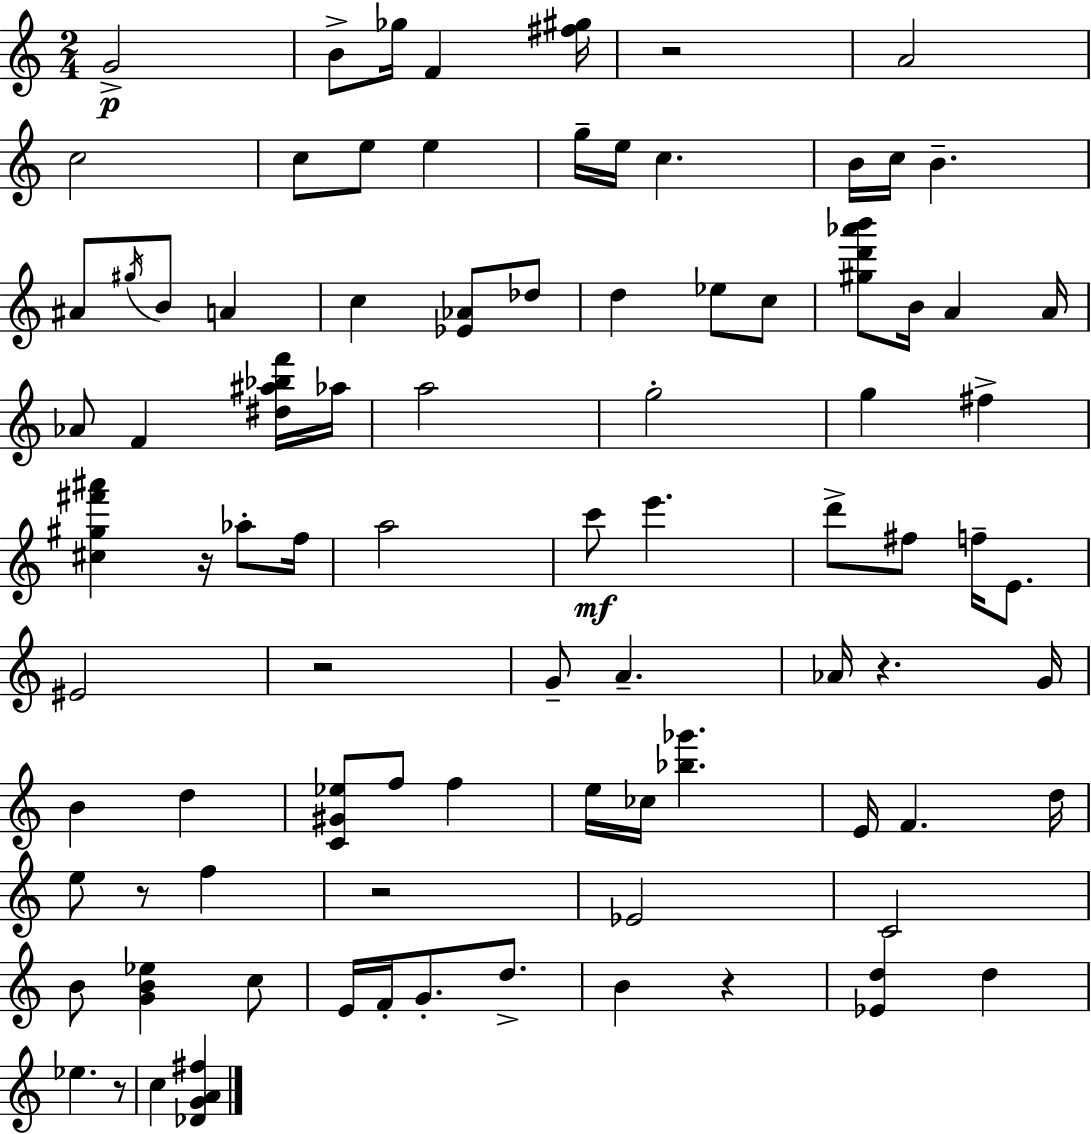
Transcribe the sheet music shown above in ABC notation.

X:1
T:
M:2/4
L:1/8
K:C
!p!!accent!G4 | !accent!B _g/2 F2 [^f^g]/2 | z4 | A4 |
c4 | c e e2 | !tenuto!g/2 e/2 c3 | B/2 c/2 !tenuto!B3 |
^A {/^g/2} B =A2 | c2 [_E_A] _d | d2 _e c | [^gd'_a'b'] B/2 =A2 =A/2 |
_A F2 [^d^a_bf']/2 _a/2 | a4 | .g4 | g2 !accent!^f2 |
[^c^g^f'^a']2 z/2 ._a =f/2 | a4 | !mf!c' e'3 | !accent!d' ^f !tenuto!=f/2 E3/2 |
^E4 | z4 | !tenuto!G !tenuto!A3 | _A/2 z3 G/2 |
B2 d2 | [C^G_e] f f2 | e/2 _c/2 [_b_g']3 | E/2 F3 d/2 |
e z f2 | z4 | _E4 | C4 |
B [GB_e]2 c | E/2 .F/2 .G3/2 !accent!d3/2 | B2 z2 | [_Ed]2 d2 |
_e3 z | c2 [_DGA^f]2 |]